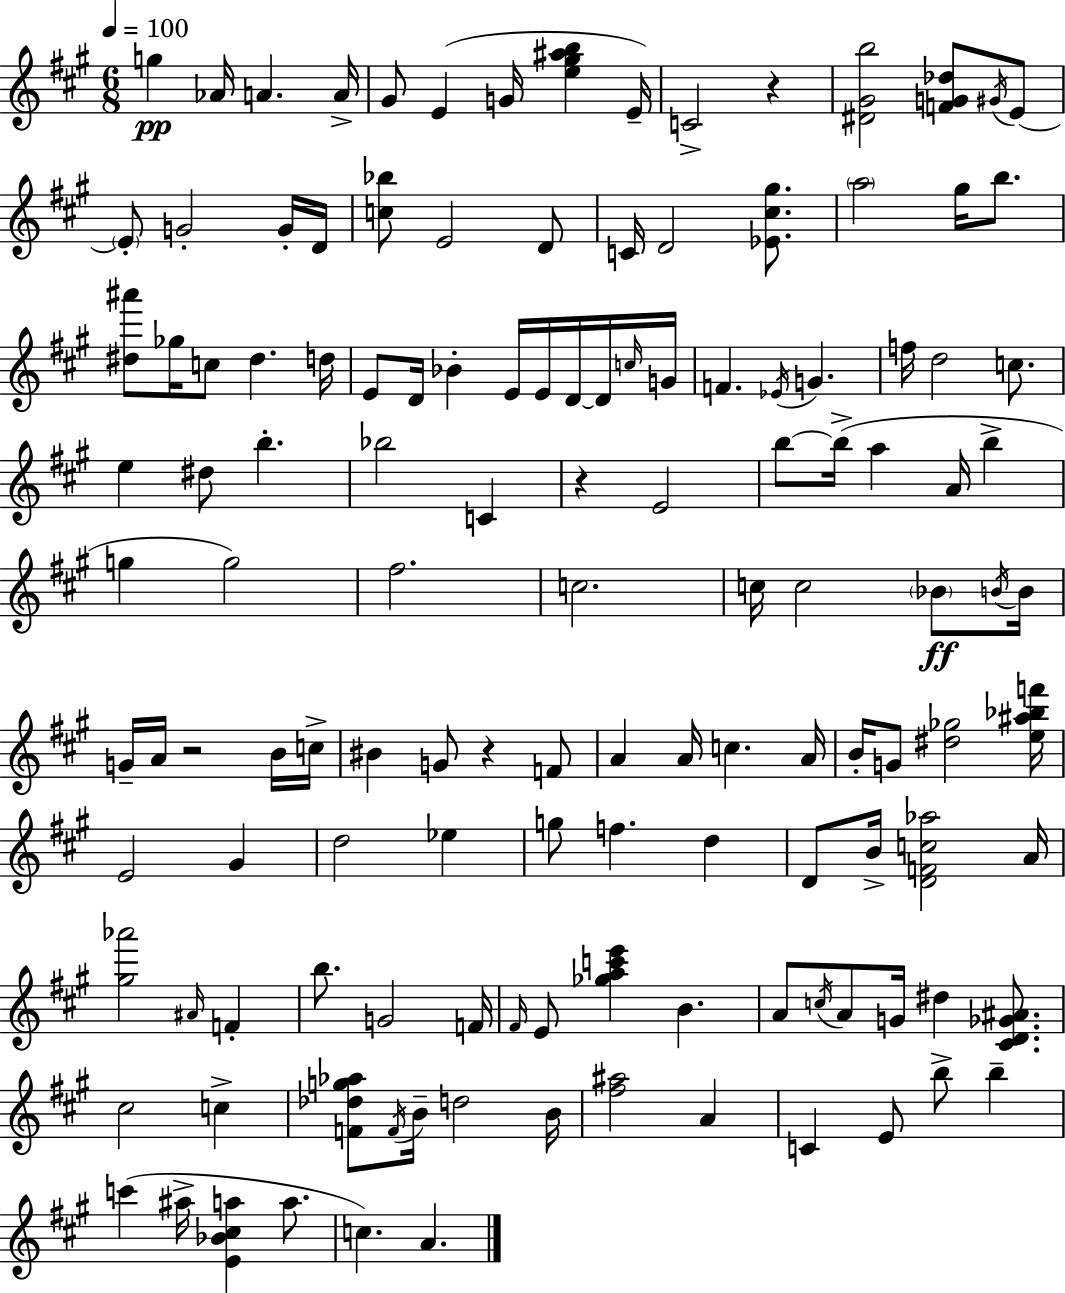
X:1
T:
M:6/8
L:1/8
Q:1/4=100
K:A
!pp!=g2 _A/2 =A3 !accent!=A/2 | G (E2 =G/2 [e^g^ab]2 !tenuto!E/2) | !accent!=C4 z2 | [^DGb]4 [=F=G_d] {/^G/2} E- |
.E .=G4 .=G/2 D/2 | [=c_b] E4 D | =C/2 D4 [_E^cg]3/2 | a4 g/2 b3/2 |
[^d^a'] _g/2 =c ^d3 =d/2 | E D/2 ._B2 E/2 E/2 D/2- D/2 {=c/2} =G/2 | =F3 {/_E/2} =G3 | =f/2 d4 =c3/2 |
e2 ^d .b3 | _b4 =C2 | z2 E4 | b- (!accent!b/2 a2 A/2 !accent!b2 |
=g2 =g4) | f6 | =c6 | =c/2 =c4 !ff!_B {/=B/2} =B/2 |
!tenuto!=G/2 A/2 z4 B/2 !accent!=c/2 | ^B2 =G z2 =F | A2 A/2 =c3 A/2 | .B/2 =G [^d_g]4 [e^a_b=f']/2 |
E4 G2 | d4 _e2 | =g =f3 d2 | D !accent!B/2 [D=F=c_a]4 =A/2 |
[g_a']4 {^A/2} .=F2 | b3/2 =G4 =F/2 | {F/2} E [_ga=c'e']2 B3 | A {/=c/2} A =G/2 ^d2 [^C=D_G^A]3/2 |
c4 !accent!=c2 | [=F_d=g_a] {/=F/2} !tenuto!B/2 =d4 B/2 | [f^a]4 =A2 | =C2 E !accent!b !tenuto!b2 |
(=c'2 !accent!^a/2 [E_B^c=a]2 =a3/2 | =c3) A3 |]